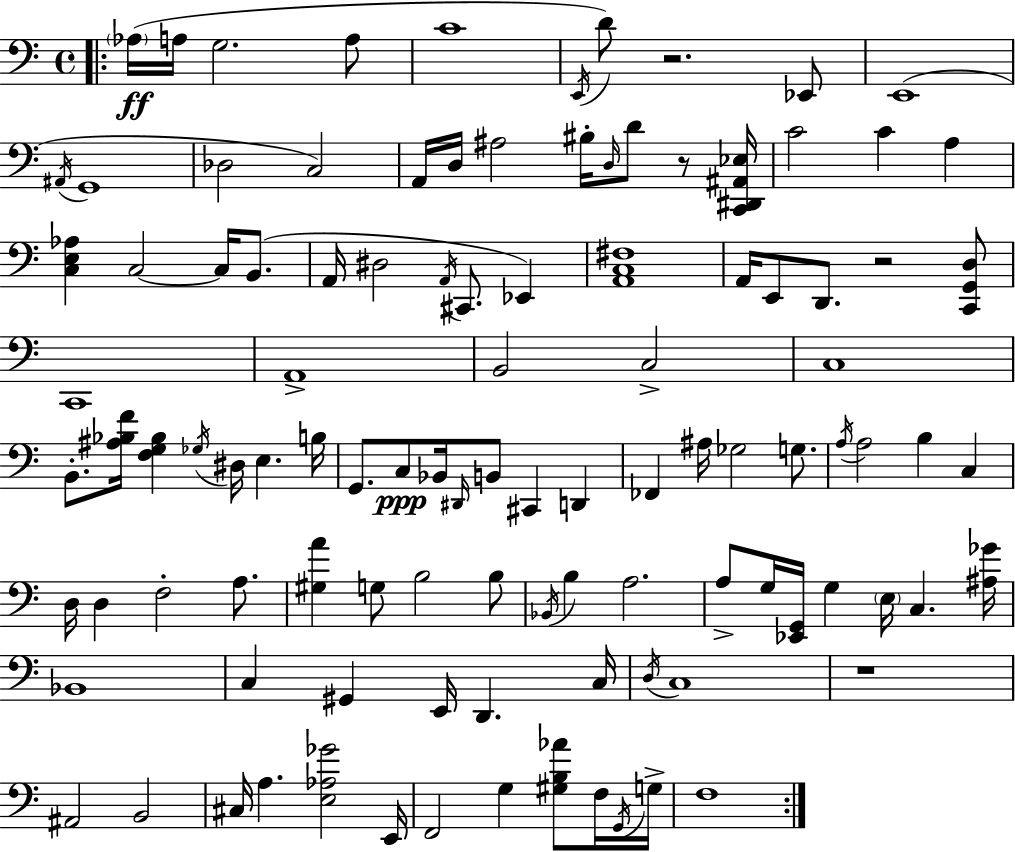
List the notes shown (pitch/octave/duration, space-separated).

Ab3/s A3/s G3/h. A3/e C4/w {E2/s} D4/e R/h. Eb2/e E2/w {A#2/s} G2/w Db3/h C3/h A2/s D3/s A#3/h B#3/s {D3/s} D4/e R/e [C2,D#2,A#2,Eb3]/s C4/h C4/q A3/q [C3,E3,Ab3]/q C3/h C3/s B2/e. A2/s D#3/h {A2/s} C#2/e. Eb2/q [A2,C3,F#3]/w A2/s E2/e D2/e. R/h [C2,G2,D3]/e C2/w A2/w B2/h C3/h C3/w B2/e. [A#3,Bb3,F4]/s [F3,G3,Bb3]/q {Gb3/s} D#3/s E3/q. B3/s G2/e. C3/e Bb2/s {D#2/s} B2/e C#2/q D2/q Fb2/q A#3/s Gb3/h G3/e. {A3/s} A3/h B3/q C3/q D3/s D3/q F3/h A3/e. [G#3,A4]/q G3/e B3/h B3/e {Bb2/s} B3/q A3/h. A3/e G3/s [Eb2,G2]/s G3/q E3/s C3/q. [A#3,Gb4]/s Bb2/w C3/q G#2/q E2/s D2/q. C3/s {D3/s} C3/w R/w A#2/h B2/h C#3/s A3/q. [E3,Ab3,Gb4]/h E2/s F2/h G3/q [G#3,B3,Ab4]/e F3/s {G2/s} G3/s F3/w